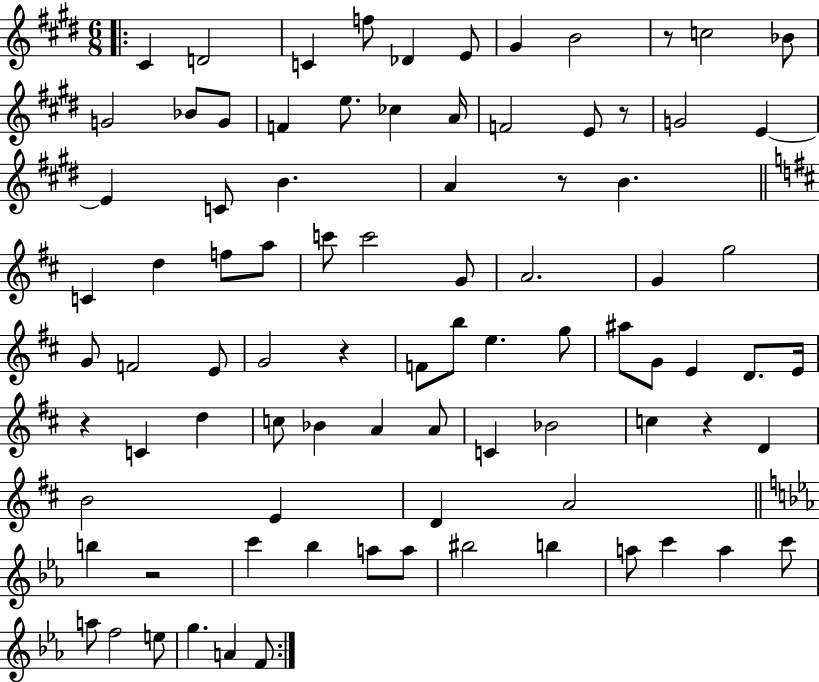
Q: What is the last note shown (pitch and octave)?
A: F4